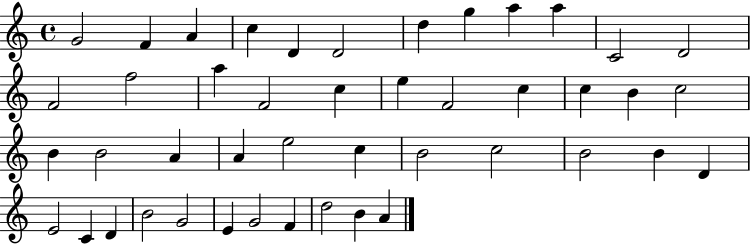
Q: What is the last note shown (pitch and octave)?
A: A4